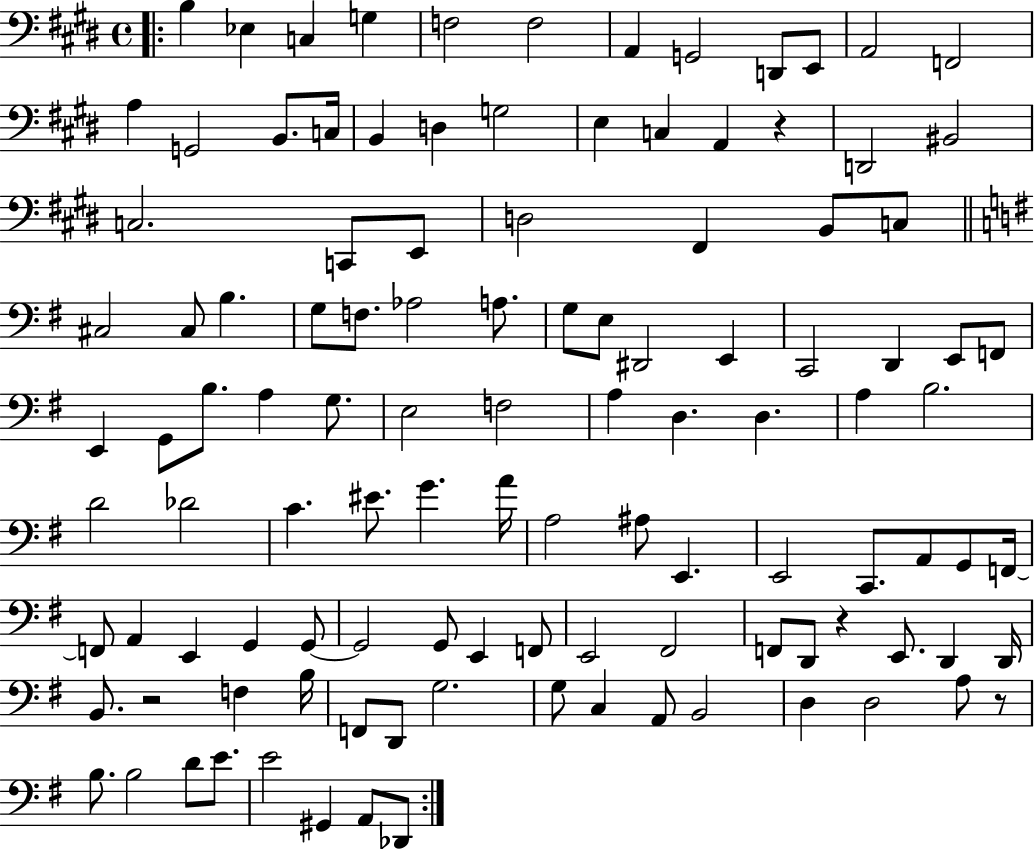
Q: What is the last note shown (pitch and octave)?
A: Db2